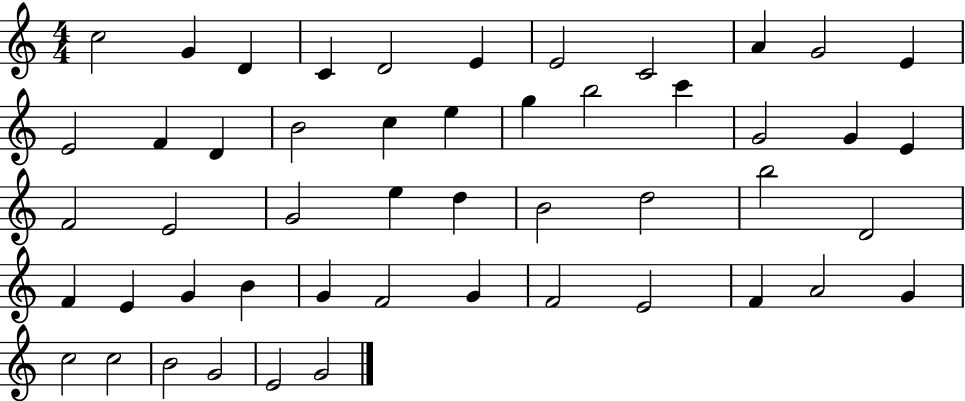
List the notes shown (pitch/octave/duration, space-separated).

C5/h G4/q D4/q C4/q D4/h E4/q E4/h C4/h A4/q G4/h E4/q E4/h F4/q D4/q B4/h C5/q E5/q G5/q B5/h C6/q G4/h G4/q E4/q F4/h E4/h G4/h E5/q D5/q B4/h D5/h B5/h D4/h F4/q E4/q G4/q B4/q G4/q F4/h G4/q F4/h E4/h F4/q A4/h G4/q C5/h C5/h B4/h G4/h E4/h G4/h